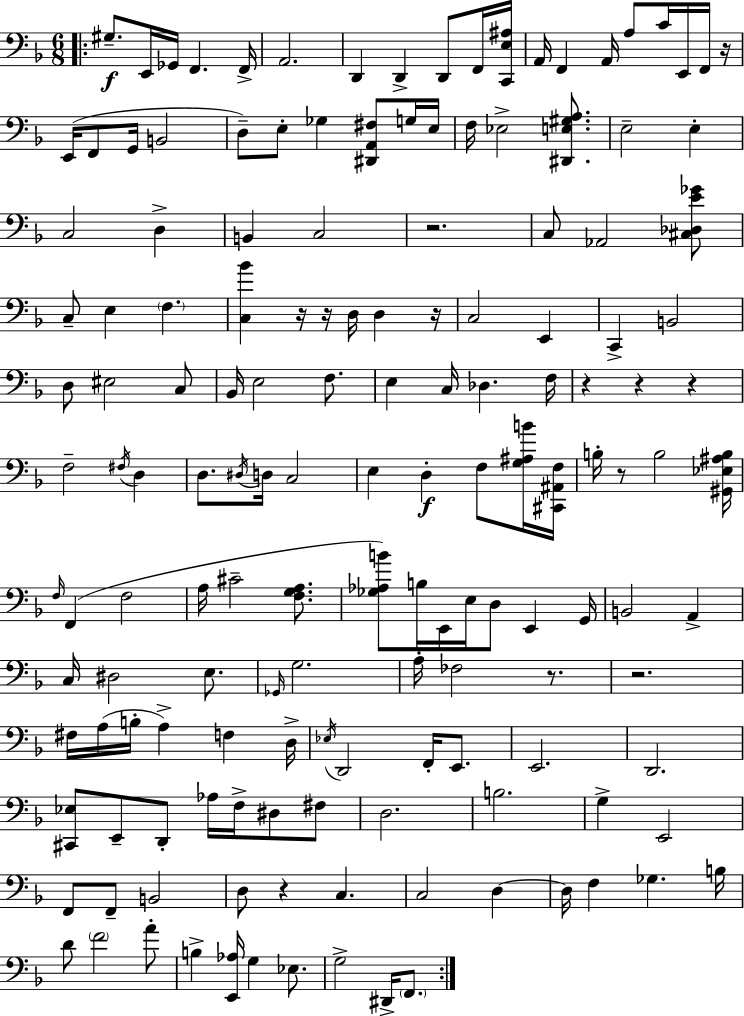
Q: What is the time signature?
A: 6/8